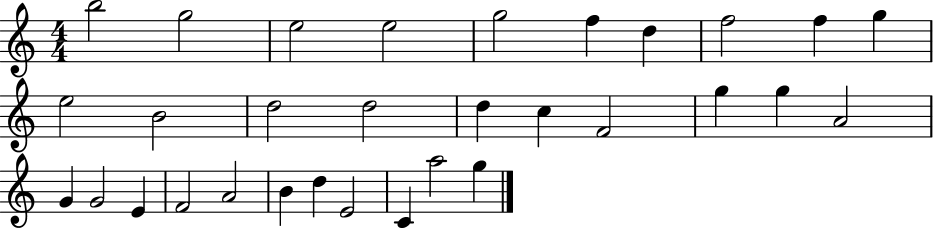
B5/h G5/h E5/h E5/h G5/h F5/q D5/q F5/h F5/q G5/q E5/h B4/h D5/h D5/h D5/q C5/q F4/h G5/q G5/q A4/h G4/q G4/h E4/q F4/h A4/h B4/q D5/q E4/h C4/q A5/h G5/q